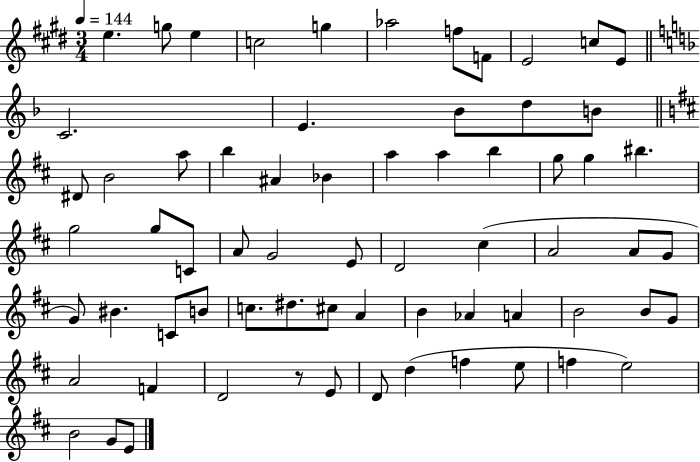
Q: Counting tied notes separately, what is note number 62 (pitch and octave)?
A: F5